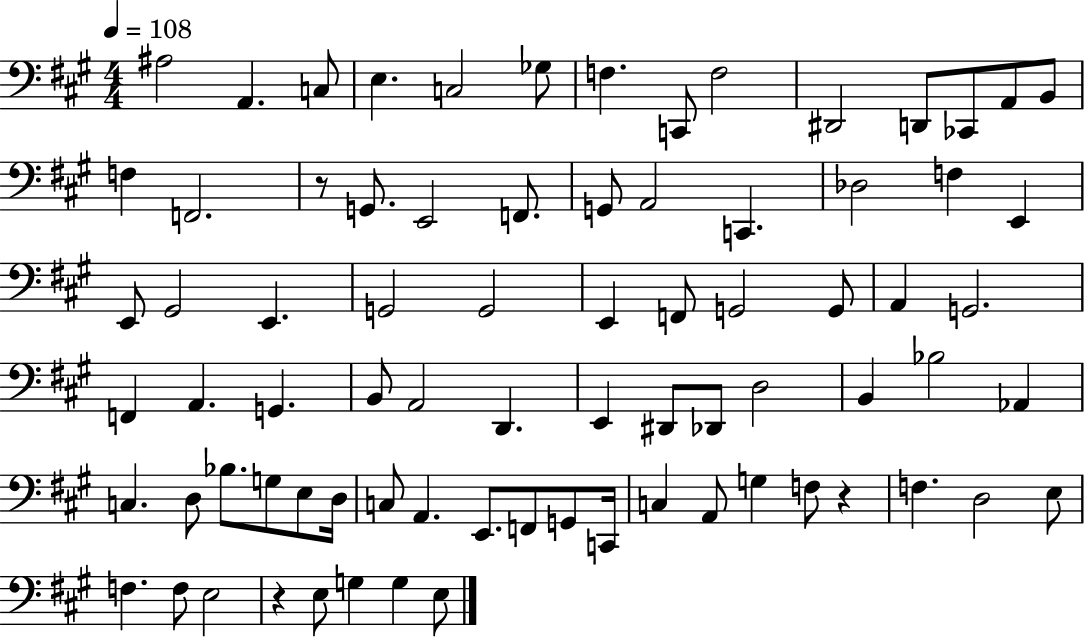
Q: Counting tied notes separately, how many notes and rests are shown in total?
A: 78